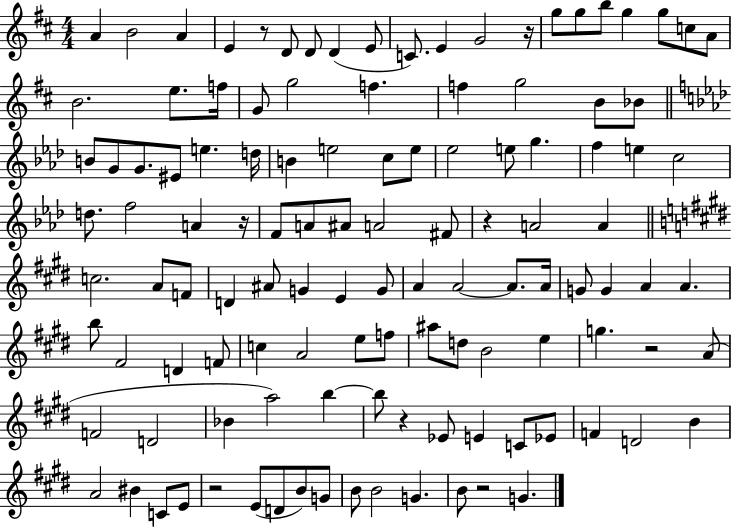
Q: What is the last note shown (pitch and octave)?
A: G4